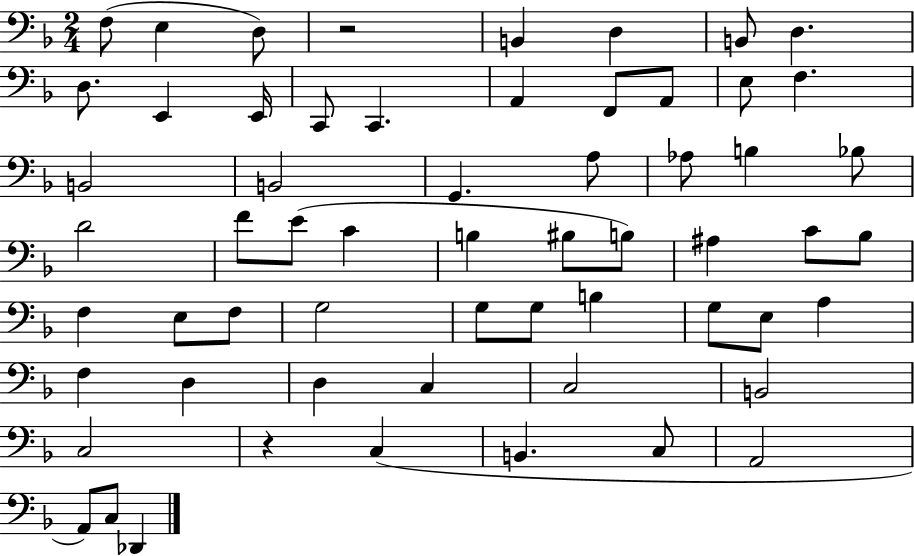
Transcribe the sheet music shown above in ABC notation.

X:1
T:
M:2/4
L:1/8
K:F clef=bass
(F, E,2 D,) | z4 | =B,,2 D,2 | =B,, D,3 |
D,3/2 E,,2 E,,/2 | C,, C,,3 | A,,2 F,, A,, | E, F,3 |
=B,,4 | =B,,4 | G,,3 A, | _A, =B,2 _B, |
D4 | F (E C2 | =B,2 ^B, =B,) | ^A,2 C B, |
F,2 E, F, | G,4 | G, G, =B,2 | G, E, A,2 |
F,2 D,2 | D,2 C,2 | C,4 | =B,,4 |
C,4 | z2 (C,2 | =B,,3 C, | A,,4 |
A,,) C, _D,,2 |]